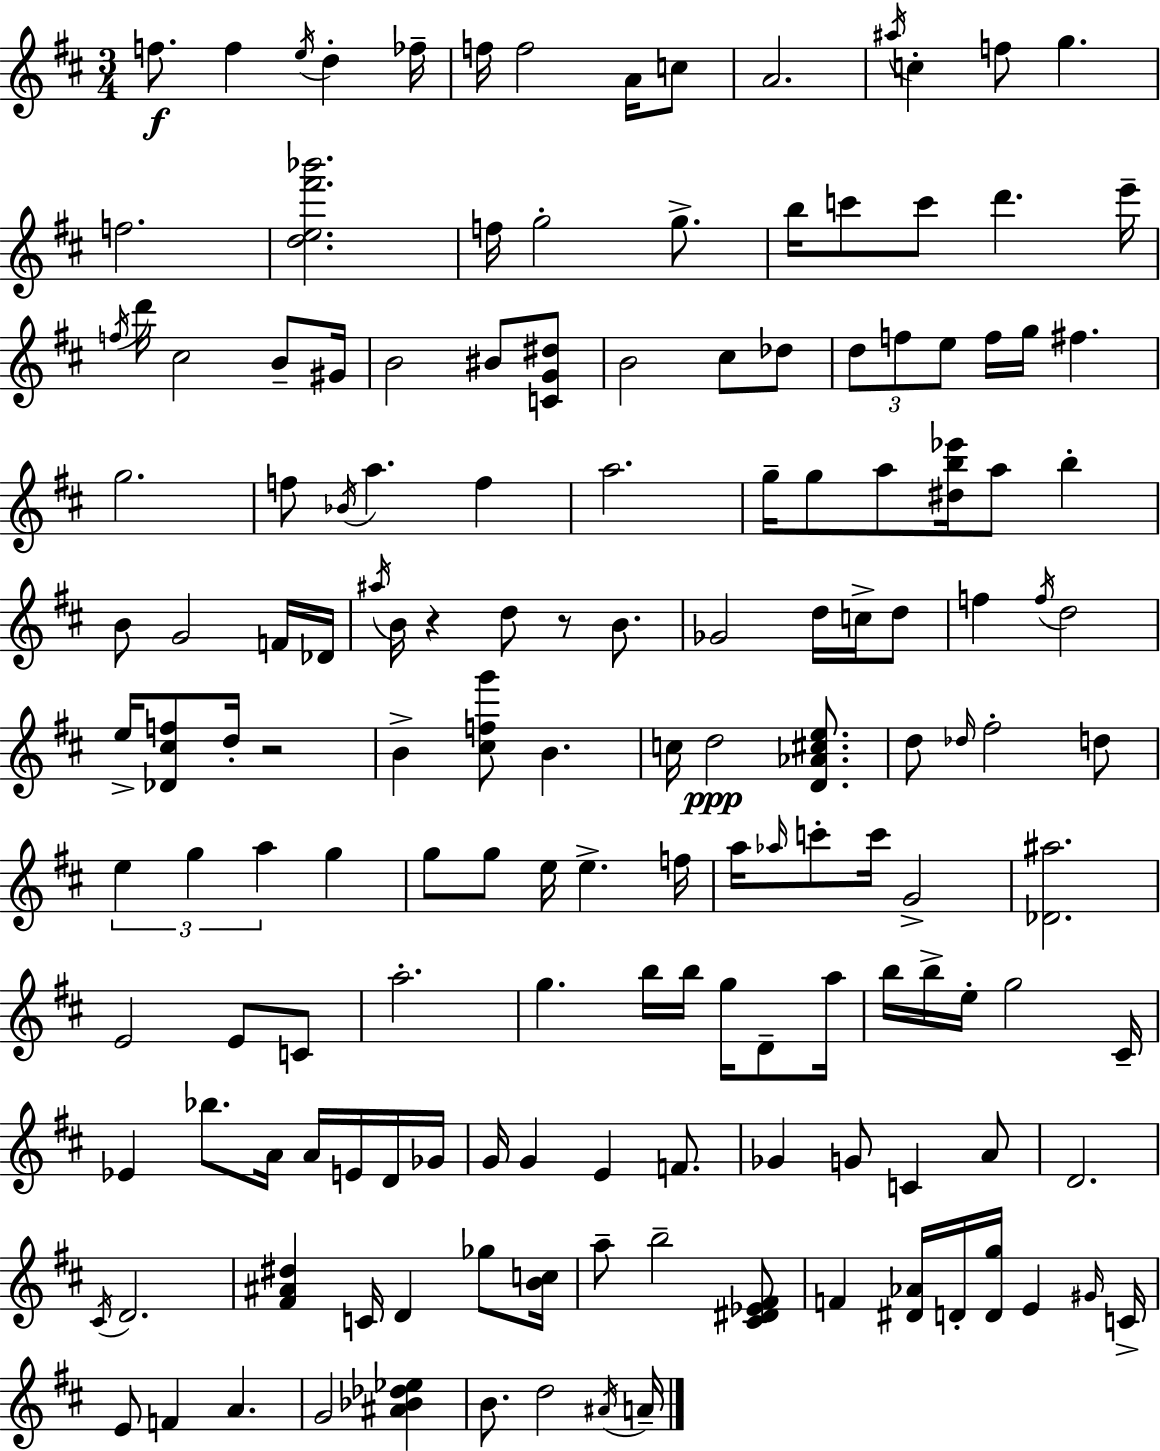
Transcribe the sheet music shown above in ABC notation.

X:1
T:
M:3/4
L:1/8
K:D
!f!=f3/2 =f2 {/e/2} .d2 !tenuto!_f/2 | =f/2 =f4 A/2 =c | A6 | {/^a/2} .=c2 =f g3 |
=f6 | [def'_b']6 | =f/2 .g4 !accent!g3/2 | b/2 =c' =c' d'3 !tenuto!e'/2 |
{/=f/2} d'/2 c4 !tenuto!B ^G/2 | B4 ^B [=CG^d] | B4 c _d | (3d =f e =f/2 g/2 ^f3 |
g6 | =f {/_B/2} a3 =f2 | a6 | !tenuto!g/2 g a [^db_e']/2 a .b2 |
B G4 =F/2 _D/2 | {/^a/2} B/2 z2 d z B3/2 | _G4 d/2 !accent!=c/2 d | =f2 {/=f/2} d4 |
!accent!e/2 [_Dc=f] .=d/2 z4 | !accent!B2 [c=fg'] B3 | =c/2 !ppp!d4 [D_A^ce]3/2 | d {_d/2} .f4 =d |
(3e2 g2 a2 g2 | g g e/2 !accent!e3 =f/2 | a/2 {_a/2} .=c' =c'/2 !accent!G4 | [_D^a]6 |
E4 E =C | .a6 | g3 b/2 b/2 g/2 !tenuto!D a/2 | b/2 !accent!b/2 .e/2 g4 !tenuto!C/2 |
_E2 _b3/2 A/2 A/2 =E/2 D/2 _G/2 | G/2 G2 E2 =F3/2 | _G2 =G =C2 A | D6 |
{/C/2} D6 | [F^A^d]2 =C/2 =D2 _g [B=c]/2 | !tenuto!a !tenuto!b4 [C^D_EF] | =F2 [^D_A]/2 .=D/2 [=Dg]/2 E2 {^G/2} !accent!=C/2 |
E =F2 A3 | G4 [^A_B_d_e]2 | B3/2 d4 {/^A/2} !tenuto!=A/2 |]